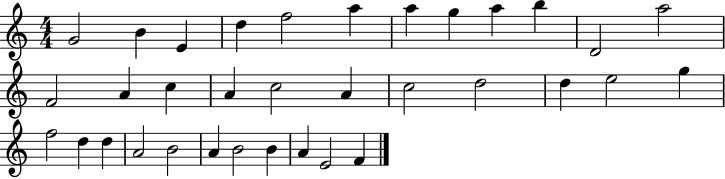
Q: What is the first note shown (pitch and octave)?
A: G4